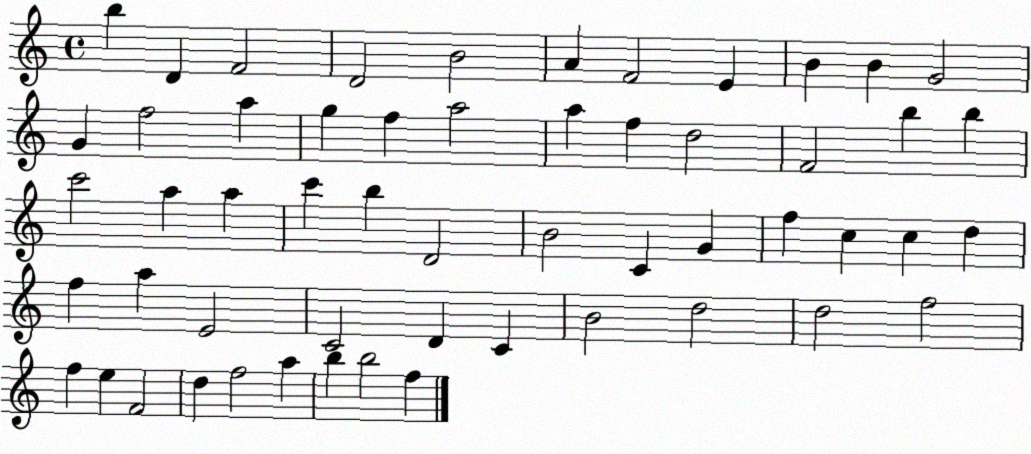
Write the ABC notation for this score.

X:1
T:
M:C
L:1/8
K:C
b2 D2 F4 | D4 B4 | A2 F4 E2 | B2 B2 G4 |
G2 f4 a2 | g2 f2 a4 | a2 f2 d4 | F4 b2 b2 |
c'4 a2 a2 | c'2 b2 D4 | B4 C2 G2 | f2 c2 c2 d2 |
f2 a2 E4 | C4 D2 C2 | B4 d4 | d4 f4 |
f2 e2 F4 | d2 f4 a2 | b2 b4 f2 |]